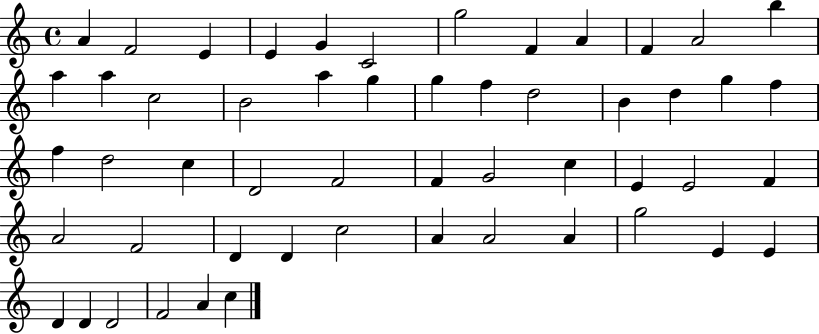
{
  \clef treble
  \time 4/4
  \defaultTimeSignature
  \key c \major
  a'4 f'2 e'4 | e'4 g'4 c'2 | g''2 f'4 a'4 | f'4 a'2 b''4 | \break a''4 a''4 c''2 | b'2 a''4 g''4 | g''4 f''4 d''2 | b'4 d''4 g''4 f''4 | \break f''4 d''2 c''4 | d'2 f'2 | f'4 g'2 c''4 | e'4 e'2 f'4 | \break a'2 f'2 | d'4 d'4 c''2 | a'4 a'2 a'4 | g''2 e'4 e'4 | \break d'4 d'4 d'2 | f'2 a'4 c''4 | \bar "|."
}